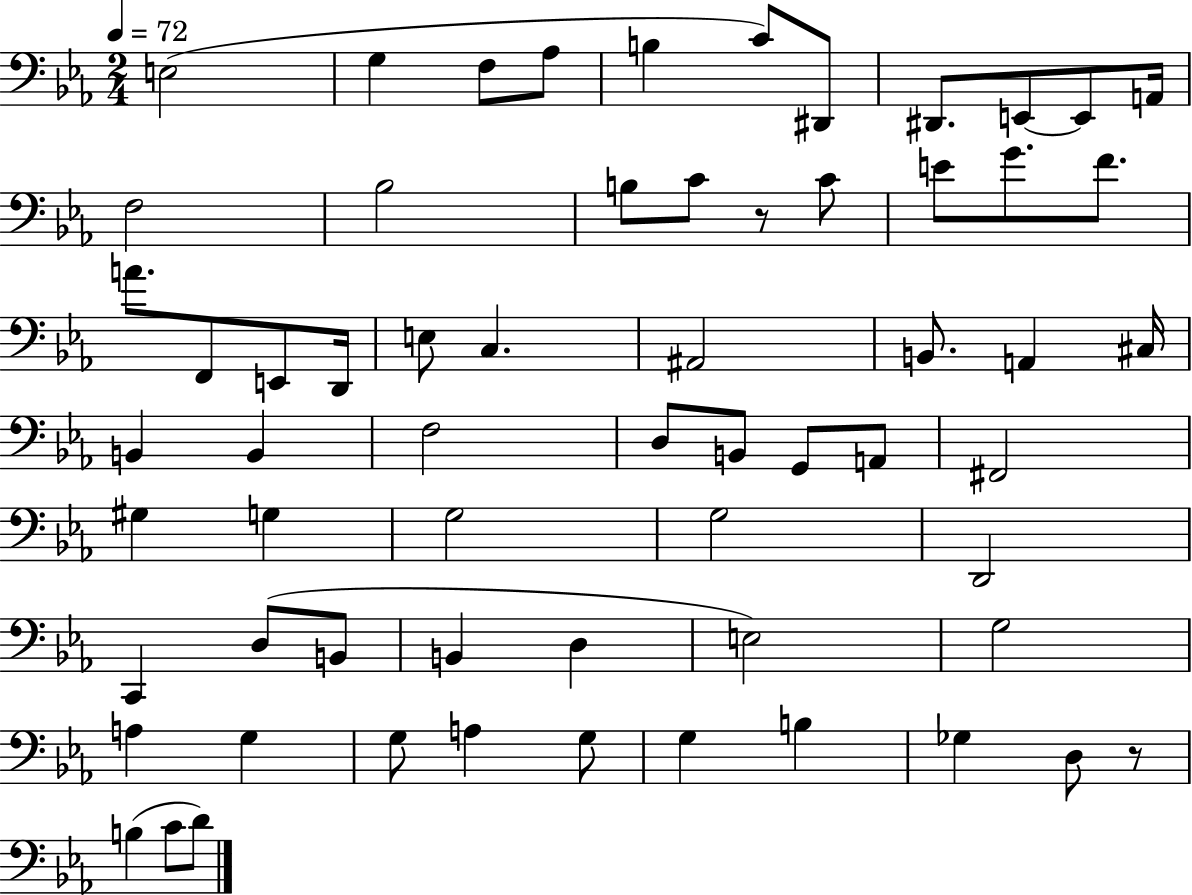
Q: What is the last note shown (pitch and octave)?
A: D4